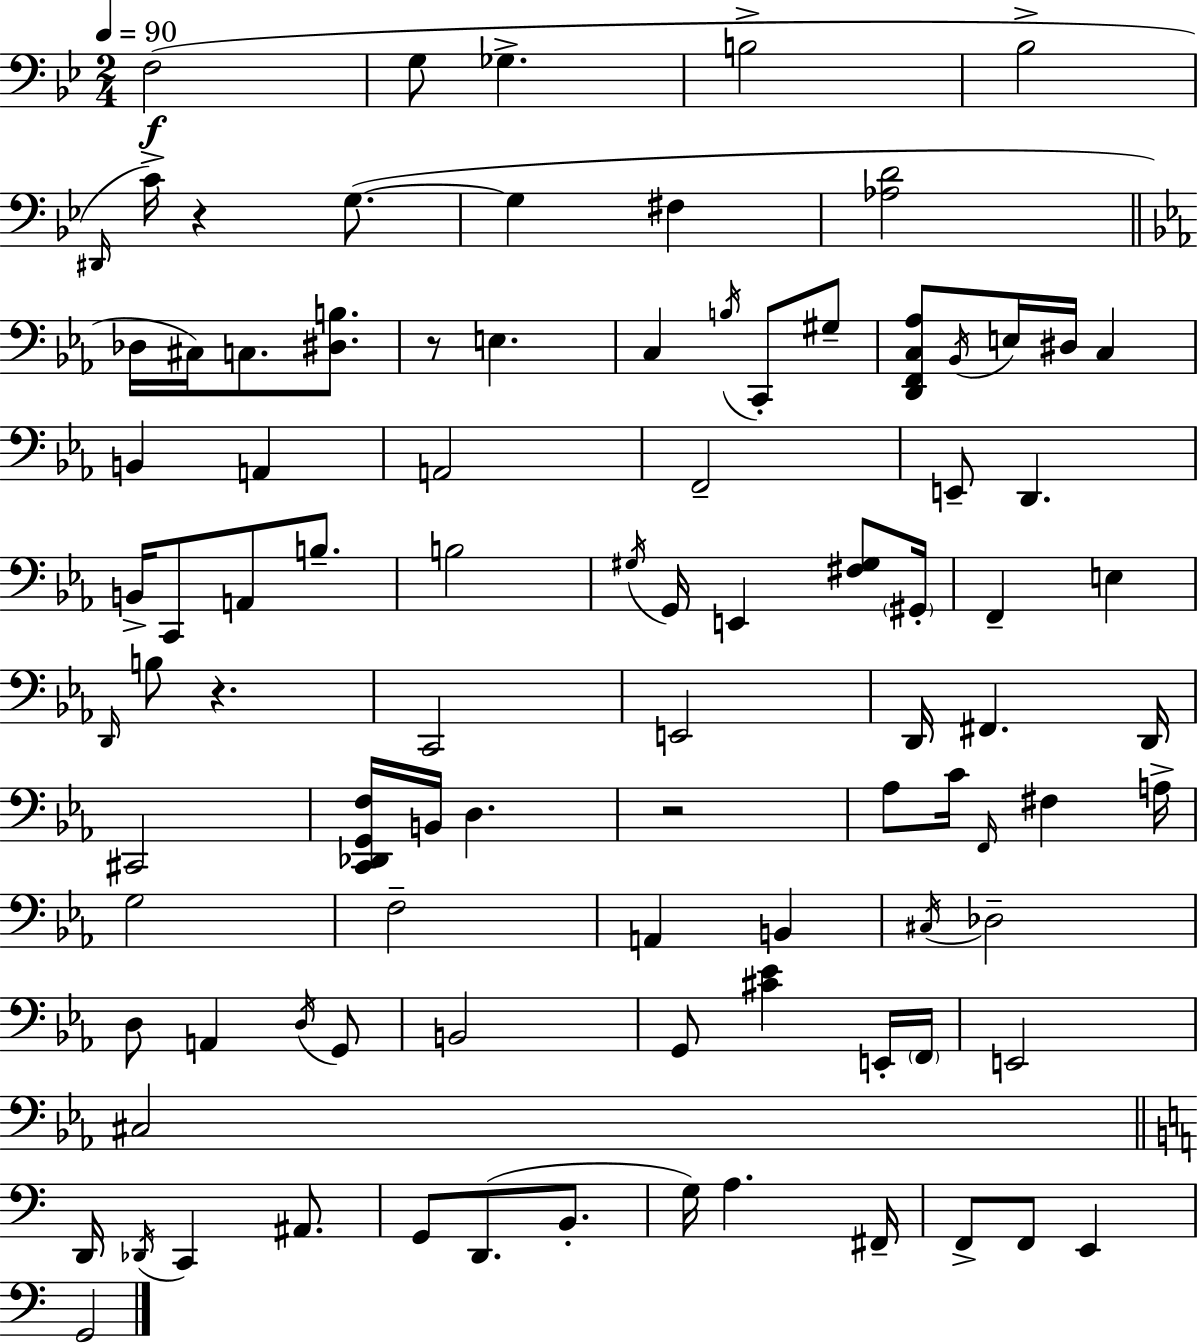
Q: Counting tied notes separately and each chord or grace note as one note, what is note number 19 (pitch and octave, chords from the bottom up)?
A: C2